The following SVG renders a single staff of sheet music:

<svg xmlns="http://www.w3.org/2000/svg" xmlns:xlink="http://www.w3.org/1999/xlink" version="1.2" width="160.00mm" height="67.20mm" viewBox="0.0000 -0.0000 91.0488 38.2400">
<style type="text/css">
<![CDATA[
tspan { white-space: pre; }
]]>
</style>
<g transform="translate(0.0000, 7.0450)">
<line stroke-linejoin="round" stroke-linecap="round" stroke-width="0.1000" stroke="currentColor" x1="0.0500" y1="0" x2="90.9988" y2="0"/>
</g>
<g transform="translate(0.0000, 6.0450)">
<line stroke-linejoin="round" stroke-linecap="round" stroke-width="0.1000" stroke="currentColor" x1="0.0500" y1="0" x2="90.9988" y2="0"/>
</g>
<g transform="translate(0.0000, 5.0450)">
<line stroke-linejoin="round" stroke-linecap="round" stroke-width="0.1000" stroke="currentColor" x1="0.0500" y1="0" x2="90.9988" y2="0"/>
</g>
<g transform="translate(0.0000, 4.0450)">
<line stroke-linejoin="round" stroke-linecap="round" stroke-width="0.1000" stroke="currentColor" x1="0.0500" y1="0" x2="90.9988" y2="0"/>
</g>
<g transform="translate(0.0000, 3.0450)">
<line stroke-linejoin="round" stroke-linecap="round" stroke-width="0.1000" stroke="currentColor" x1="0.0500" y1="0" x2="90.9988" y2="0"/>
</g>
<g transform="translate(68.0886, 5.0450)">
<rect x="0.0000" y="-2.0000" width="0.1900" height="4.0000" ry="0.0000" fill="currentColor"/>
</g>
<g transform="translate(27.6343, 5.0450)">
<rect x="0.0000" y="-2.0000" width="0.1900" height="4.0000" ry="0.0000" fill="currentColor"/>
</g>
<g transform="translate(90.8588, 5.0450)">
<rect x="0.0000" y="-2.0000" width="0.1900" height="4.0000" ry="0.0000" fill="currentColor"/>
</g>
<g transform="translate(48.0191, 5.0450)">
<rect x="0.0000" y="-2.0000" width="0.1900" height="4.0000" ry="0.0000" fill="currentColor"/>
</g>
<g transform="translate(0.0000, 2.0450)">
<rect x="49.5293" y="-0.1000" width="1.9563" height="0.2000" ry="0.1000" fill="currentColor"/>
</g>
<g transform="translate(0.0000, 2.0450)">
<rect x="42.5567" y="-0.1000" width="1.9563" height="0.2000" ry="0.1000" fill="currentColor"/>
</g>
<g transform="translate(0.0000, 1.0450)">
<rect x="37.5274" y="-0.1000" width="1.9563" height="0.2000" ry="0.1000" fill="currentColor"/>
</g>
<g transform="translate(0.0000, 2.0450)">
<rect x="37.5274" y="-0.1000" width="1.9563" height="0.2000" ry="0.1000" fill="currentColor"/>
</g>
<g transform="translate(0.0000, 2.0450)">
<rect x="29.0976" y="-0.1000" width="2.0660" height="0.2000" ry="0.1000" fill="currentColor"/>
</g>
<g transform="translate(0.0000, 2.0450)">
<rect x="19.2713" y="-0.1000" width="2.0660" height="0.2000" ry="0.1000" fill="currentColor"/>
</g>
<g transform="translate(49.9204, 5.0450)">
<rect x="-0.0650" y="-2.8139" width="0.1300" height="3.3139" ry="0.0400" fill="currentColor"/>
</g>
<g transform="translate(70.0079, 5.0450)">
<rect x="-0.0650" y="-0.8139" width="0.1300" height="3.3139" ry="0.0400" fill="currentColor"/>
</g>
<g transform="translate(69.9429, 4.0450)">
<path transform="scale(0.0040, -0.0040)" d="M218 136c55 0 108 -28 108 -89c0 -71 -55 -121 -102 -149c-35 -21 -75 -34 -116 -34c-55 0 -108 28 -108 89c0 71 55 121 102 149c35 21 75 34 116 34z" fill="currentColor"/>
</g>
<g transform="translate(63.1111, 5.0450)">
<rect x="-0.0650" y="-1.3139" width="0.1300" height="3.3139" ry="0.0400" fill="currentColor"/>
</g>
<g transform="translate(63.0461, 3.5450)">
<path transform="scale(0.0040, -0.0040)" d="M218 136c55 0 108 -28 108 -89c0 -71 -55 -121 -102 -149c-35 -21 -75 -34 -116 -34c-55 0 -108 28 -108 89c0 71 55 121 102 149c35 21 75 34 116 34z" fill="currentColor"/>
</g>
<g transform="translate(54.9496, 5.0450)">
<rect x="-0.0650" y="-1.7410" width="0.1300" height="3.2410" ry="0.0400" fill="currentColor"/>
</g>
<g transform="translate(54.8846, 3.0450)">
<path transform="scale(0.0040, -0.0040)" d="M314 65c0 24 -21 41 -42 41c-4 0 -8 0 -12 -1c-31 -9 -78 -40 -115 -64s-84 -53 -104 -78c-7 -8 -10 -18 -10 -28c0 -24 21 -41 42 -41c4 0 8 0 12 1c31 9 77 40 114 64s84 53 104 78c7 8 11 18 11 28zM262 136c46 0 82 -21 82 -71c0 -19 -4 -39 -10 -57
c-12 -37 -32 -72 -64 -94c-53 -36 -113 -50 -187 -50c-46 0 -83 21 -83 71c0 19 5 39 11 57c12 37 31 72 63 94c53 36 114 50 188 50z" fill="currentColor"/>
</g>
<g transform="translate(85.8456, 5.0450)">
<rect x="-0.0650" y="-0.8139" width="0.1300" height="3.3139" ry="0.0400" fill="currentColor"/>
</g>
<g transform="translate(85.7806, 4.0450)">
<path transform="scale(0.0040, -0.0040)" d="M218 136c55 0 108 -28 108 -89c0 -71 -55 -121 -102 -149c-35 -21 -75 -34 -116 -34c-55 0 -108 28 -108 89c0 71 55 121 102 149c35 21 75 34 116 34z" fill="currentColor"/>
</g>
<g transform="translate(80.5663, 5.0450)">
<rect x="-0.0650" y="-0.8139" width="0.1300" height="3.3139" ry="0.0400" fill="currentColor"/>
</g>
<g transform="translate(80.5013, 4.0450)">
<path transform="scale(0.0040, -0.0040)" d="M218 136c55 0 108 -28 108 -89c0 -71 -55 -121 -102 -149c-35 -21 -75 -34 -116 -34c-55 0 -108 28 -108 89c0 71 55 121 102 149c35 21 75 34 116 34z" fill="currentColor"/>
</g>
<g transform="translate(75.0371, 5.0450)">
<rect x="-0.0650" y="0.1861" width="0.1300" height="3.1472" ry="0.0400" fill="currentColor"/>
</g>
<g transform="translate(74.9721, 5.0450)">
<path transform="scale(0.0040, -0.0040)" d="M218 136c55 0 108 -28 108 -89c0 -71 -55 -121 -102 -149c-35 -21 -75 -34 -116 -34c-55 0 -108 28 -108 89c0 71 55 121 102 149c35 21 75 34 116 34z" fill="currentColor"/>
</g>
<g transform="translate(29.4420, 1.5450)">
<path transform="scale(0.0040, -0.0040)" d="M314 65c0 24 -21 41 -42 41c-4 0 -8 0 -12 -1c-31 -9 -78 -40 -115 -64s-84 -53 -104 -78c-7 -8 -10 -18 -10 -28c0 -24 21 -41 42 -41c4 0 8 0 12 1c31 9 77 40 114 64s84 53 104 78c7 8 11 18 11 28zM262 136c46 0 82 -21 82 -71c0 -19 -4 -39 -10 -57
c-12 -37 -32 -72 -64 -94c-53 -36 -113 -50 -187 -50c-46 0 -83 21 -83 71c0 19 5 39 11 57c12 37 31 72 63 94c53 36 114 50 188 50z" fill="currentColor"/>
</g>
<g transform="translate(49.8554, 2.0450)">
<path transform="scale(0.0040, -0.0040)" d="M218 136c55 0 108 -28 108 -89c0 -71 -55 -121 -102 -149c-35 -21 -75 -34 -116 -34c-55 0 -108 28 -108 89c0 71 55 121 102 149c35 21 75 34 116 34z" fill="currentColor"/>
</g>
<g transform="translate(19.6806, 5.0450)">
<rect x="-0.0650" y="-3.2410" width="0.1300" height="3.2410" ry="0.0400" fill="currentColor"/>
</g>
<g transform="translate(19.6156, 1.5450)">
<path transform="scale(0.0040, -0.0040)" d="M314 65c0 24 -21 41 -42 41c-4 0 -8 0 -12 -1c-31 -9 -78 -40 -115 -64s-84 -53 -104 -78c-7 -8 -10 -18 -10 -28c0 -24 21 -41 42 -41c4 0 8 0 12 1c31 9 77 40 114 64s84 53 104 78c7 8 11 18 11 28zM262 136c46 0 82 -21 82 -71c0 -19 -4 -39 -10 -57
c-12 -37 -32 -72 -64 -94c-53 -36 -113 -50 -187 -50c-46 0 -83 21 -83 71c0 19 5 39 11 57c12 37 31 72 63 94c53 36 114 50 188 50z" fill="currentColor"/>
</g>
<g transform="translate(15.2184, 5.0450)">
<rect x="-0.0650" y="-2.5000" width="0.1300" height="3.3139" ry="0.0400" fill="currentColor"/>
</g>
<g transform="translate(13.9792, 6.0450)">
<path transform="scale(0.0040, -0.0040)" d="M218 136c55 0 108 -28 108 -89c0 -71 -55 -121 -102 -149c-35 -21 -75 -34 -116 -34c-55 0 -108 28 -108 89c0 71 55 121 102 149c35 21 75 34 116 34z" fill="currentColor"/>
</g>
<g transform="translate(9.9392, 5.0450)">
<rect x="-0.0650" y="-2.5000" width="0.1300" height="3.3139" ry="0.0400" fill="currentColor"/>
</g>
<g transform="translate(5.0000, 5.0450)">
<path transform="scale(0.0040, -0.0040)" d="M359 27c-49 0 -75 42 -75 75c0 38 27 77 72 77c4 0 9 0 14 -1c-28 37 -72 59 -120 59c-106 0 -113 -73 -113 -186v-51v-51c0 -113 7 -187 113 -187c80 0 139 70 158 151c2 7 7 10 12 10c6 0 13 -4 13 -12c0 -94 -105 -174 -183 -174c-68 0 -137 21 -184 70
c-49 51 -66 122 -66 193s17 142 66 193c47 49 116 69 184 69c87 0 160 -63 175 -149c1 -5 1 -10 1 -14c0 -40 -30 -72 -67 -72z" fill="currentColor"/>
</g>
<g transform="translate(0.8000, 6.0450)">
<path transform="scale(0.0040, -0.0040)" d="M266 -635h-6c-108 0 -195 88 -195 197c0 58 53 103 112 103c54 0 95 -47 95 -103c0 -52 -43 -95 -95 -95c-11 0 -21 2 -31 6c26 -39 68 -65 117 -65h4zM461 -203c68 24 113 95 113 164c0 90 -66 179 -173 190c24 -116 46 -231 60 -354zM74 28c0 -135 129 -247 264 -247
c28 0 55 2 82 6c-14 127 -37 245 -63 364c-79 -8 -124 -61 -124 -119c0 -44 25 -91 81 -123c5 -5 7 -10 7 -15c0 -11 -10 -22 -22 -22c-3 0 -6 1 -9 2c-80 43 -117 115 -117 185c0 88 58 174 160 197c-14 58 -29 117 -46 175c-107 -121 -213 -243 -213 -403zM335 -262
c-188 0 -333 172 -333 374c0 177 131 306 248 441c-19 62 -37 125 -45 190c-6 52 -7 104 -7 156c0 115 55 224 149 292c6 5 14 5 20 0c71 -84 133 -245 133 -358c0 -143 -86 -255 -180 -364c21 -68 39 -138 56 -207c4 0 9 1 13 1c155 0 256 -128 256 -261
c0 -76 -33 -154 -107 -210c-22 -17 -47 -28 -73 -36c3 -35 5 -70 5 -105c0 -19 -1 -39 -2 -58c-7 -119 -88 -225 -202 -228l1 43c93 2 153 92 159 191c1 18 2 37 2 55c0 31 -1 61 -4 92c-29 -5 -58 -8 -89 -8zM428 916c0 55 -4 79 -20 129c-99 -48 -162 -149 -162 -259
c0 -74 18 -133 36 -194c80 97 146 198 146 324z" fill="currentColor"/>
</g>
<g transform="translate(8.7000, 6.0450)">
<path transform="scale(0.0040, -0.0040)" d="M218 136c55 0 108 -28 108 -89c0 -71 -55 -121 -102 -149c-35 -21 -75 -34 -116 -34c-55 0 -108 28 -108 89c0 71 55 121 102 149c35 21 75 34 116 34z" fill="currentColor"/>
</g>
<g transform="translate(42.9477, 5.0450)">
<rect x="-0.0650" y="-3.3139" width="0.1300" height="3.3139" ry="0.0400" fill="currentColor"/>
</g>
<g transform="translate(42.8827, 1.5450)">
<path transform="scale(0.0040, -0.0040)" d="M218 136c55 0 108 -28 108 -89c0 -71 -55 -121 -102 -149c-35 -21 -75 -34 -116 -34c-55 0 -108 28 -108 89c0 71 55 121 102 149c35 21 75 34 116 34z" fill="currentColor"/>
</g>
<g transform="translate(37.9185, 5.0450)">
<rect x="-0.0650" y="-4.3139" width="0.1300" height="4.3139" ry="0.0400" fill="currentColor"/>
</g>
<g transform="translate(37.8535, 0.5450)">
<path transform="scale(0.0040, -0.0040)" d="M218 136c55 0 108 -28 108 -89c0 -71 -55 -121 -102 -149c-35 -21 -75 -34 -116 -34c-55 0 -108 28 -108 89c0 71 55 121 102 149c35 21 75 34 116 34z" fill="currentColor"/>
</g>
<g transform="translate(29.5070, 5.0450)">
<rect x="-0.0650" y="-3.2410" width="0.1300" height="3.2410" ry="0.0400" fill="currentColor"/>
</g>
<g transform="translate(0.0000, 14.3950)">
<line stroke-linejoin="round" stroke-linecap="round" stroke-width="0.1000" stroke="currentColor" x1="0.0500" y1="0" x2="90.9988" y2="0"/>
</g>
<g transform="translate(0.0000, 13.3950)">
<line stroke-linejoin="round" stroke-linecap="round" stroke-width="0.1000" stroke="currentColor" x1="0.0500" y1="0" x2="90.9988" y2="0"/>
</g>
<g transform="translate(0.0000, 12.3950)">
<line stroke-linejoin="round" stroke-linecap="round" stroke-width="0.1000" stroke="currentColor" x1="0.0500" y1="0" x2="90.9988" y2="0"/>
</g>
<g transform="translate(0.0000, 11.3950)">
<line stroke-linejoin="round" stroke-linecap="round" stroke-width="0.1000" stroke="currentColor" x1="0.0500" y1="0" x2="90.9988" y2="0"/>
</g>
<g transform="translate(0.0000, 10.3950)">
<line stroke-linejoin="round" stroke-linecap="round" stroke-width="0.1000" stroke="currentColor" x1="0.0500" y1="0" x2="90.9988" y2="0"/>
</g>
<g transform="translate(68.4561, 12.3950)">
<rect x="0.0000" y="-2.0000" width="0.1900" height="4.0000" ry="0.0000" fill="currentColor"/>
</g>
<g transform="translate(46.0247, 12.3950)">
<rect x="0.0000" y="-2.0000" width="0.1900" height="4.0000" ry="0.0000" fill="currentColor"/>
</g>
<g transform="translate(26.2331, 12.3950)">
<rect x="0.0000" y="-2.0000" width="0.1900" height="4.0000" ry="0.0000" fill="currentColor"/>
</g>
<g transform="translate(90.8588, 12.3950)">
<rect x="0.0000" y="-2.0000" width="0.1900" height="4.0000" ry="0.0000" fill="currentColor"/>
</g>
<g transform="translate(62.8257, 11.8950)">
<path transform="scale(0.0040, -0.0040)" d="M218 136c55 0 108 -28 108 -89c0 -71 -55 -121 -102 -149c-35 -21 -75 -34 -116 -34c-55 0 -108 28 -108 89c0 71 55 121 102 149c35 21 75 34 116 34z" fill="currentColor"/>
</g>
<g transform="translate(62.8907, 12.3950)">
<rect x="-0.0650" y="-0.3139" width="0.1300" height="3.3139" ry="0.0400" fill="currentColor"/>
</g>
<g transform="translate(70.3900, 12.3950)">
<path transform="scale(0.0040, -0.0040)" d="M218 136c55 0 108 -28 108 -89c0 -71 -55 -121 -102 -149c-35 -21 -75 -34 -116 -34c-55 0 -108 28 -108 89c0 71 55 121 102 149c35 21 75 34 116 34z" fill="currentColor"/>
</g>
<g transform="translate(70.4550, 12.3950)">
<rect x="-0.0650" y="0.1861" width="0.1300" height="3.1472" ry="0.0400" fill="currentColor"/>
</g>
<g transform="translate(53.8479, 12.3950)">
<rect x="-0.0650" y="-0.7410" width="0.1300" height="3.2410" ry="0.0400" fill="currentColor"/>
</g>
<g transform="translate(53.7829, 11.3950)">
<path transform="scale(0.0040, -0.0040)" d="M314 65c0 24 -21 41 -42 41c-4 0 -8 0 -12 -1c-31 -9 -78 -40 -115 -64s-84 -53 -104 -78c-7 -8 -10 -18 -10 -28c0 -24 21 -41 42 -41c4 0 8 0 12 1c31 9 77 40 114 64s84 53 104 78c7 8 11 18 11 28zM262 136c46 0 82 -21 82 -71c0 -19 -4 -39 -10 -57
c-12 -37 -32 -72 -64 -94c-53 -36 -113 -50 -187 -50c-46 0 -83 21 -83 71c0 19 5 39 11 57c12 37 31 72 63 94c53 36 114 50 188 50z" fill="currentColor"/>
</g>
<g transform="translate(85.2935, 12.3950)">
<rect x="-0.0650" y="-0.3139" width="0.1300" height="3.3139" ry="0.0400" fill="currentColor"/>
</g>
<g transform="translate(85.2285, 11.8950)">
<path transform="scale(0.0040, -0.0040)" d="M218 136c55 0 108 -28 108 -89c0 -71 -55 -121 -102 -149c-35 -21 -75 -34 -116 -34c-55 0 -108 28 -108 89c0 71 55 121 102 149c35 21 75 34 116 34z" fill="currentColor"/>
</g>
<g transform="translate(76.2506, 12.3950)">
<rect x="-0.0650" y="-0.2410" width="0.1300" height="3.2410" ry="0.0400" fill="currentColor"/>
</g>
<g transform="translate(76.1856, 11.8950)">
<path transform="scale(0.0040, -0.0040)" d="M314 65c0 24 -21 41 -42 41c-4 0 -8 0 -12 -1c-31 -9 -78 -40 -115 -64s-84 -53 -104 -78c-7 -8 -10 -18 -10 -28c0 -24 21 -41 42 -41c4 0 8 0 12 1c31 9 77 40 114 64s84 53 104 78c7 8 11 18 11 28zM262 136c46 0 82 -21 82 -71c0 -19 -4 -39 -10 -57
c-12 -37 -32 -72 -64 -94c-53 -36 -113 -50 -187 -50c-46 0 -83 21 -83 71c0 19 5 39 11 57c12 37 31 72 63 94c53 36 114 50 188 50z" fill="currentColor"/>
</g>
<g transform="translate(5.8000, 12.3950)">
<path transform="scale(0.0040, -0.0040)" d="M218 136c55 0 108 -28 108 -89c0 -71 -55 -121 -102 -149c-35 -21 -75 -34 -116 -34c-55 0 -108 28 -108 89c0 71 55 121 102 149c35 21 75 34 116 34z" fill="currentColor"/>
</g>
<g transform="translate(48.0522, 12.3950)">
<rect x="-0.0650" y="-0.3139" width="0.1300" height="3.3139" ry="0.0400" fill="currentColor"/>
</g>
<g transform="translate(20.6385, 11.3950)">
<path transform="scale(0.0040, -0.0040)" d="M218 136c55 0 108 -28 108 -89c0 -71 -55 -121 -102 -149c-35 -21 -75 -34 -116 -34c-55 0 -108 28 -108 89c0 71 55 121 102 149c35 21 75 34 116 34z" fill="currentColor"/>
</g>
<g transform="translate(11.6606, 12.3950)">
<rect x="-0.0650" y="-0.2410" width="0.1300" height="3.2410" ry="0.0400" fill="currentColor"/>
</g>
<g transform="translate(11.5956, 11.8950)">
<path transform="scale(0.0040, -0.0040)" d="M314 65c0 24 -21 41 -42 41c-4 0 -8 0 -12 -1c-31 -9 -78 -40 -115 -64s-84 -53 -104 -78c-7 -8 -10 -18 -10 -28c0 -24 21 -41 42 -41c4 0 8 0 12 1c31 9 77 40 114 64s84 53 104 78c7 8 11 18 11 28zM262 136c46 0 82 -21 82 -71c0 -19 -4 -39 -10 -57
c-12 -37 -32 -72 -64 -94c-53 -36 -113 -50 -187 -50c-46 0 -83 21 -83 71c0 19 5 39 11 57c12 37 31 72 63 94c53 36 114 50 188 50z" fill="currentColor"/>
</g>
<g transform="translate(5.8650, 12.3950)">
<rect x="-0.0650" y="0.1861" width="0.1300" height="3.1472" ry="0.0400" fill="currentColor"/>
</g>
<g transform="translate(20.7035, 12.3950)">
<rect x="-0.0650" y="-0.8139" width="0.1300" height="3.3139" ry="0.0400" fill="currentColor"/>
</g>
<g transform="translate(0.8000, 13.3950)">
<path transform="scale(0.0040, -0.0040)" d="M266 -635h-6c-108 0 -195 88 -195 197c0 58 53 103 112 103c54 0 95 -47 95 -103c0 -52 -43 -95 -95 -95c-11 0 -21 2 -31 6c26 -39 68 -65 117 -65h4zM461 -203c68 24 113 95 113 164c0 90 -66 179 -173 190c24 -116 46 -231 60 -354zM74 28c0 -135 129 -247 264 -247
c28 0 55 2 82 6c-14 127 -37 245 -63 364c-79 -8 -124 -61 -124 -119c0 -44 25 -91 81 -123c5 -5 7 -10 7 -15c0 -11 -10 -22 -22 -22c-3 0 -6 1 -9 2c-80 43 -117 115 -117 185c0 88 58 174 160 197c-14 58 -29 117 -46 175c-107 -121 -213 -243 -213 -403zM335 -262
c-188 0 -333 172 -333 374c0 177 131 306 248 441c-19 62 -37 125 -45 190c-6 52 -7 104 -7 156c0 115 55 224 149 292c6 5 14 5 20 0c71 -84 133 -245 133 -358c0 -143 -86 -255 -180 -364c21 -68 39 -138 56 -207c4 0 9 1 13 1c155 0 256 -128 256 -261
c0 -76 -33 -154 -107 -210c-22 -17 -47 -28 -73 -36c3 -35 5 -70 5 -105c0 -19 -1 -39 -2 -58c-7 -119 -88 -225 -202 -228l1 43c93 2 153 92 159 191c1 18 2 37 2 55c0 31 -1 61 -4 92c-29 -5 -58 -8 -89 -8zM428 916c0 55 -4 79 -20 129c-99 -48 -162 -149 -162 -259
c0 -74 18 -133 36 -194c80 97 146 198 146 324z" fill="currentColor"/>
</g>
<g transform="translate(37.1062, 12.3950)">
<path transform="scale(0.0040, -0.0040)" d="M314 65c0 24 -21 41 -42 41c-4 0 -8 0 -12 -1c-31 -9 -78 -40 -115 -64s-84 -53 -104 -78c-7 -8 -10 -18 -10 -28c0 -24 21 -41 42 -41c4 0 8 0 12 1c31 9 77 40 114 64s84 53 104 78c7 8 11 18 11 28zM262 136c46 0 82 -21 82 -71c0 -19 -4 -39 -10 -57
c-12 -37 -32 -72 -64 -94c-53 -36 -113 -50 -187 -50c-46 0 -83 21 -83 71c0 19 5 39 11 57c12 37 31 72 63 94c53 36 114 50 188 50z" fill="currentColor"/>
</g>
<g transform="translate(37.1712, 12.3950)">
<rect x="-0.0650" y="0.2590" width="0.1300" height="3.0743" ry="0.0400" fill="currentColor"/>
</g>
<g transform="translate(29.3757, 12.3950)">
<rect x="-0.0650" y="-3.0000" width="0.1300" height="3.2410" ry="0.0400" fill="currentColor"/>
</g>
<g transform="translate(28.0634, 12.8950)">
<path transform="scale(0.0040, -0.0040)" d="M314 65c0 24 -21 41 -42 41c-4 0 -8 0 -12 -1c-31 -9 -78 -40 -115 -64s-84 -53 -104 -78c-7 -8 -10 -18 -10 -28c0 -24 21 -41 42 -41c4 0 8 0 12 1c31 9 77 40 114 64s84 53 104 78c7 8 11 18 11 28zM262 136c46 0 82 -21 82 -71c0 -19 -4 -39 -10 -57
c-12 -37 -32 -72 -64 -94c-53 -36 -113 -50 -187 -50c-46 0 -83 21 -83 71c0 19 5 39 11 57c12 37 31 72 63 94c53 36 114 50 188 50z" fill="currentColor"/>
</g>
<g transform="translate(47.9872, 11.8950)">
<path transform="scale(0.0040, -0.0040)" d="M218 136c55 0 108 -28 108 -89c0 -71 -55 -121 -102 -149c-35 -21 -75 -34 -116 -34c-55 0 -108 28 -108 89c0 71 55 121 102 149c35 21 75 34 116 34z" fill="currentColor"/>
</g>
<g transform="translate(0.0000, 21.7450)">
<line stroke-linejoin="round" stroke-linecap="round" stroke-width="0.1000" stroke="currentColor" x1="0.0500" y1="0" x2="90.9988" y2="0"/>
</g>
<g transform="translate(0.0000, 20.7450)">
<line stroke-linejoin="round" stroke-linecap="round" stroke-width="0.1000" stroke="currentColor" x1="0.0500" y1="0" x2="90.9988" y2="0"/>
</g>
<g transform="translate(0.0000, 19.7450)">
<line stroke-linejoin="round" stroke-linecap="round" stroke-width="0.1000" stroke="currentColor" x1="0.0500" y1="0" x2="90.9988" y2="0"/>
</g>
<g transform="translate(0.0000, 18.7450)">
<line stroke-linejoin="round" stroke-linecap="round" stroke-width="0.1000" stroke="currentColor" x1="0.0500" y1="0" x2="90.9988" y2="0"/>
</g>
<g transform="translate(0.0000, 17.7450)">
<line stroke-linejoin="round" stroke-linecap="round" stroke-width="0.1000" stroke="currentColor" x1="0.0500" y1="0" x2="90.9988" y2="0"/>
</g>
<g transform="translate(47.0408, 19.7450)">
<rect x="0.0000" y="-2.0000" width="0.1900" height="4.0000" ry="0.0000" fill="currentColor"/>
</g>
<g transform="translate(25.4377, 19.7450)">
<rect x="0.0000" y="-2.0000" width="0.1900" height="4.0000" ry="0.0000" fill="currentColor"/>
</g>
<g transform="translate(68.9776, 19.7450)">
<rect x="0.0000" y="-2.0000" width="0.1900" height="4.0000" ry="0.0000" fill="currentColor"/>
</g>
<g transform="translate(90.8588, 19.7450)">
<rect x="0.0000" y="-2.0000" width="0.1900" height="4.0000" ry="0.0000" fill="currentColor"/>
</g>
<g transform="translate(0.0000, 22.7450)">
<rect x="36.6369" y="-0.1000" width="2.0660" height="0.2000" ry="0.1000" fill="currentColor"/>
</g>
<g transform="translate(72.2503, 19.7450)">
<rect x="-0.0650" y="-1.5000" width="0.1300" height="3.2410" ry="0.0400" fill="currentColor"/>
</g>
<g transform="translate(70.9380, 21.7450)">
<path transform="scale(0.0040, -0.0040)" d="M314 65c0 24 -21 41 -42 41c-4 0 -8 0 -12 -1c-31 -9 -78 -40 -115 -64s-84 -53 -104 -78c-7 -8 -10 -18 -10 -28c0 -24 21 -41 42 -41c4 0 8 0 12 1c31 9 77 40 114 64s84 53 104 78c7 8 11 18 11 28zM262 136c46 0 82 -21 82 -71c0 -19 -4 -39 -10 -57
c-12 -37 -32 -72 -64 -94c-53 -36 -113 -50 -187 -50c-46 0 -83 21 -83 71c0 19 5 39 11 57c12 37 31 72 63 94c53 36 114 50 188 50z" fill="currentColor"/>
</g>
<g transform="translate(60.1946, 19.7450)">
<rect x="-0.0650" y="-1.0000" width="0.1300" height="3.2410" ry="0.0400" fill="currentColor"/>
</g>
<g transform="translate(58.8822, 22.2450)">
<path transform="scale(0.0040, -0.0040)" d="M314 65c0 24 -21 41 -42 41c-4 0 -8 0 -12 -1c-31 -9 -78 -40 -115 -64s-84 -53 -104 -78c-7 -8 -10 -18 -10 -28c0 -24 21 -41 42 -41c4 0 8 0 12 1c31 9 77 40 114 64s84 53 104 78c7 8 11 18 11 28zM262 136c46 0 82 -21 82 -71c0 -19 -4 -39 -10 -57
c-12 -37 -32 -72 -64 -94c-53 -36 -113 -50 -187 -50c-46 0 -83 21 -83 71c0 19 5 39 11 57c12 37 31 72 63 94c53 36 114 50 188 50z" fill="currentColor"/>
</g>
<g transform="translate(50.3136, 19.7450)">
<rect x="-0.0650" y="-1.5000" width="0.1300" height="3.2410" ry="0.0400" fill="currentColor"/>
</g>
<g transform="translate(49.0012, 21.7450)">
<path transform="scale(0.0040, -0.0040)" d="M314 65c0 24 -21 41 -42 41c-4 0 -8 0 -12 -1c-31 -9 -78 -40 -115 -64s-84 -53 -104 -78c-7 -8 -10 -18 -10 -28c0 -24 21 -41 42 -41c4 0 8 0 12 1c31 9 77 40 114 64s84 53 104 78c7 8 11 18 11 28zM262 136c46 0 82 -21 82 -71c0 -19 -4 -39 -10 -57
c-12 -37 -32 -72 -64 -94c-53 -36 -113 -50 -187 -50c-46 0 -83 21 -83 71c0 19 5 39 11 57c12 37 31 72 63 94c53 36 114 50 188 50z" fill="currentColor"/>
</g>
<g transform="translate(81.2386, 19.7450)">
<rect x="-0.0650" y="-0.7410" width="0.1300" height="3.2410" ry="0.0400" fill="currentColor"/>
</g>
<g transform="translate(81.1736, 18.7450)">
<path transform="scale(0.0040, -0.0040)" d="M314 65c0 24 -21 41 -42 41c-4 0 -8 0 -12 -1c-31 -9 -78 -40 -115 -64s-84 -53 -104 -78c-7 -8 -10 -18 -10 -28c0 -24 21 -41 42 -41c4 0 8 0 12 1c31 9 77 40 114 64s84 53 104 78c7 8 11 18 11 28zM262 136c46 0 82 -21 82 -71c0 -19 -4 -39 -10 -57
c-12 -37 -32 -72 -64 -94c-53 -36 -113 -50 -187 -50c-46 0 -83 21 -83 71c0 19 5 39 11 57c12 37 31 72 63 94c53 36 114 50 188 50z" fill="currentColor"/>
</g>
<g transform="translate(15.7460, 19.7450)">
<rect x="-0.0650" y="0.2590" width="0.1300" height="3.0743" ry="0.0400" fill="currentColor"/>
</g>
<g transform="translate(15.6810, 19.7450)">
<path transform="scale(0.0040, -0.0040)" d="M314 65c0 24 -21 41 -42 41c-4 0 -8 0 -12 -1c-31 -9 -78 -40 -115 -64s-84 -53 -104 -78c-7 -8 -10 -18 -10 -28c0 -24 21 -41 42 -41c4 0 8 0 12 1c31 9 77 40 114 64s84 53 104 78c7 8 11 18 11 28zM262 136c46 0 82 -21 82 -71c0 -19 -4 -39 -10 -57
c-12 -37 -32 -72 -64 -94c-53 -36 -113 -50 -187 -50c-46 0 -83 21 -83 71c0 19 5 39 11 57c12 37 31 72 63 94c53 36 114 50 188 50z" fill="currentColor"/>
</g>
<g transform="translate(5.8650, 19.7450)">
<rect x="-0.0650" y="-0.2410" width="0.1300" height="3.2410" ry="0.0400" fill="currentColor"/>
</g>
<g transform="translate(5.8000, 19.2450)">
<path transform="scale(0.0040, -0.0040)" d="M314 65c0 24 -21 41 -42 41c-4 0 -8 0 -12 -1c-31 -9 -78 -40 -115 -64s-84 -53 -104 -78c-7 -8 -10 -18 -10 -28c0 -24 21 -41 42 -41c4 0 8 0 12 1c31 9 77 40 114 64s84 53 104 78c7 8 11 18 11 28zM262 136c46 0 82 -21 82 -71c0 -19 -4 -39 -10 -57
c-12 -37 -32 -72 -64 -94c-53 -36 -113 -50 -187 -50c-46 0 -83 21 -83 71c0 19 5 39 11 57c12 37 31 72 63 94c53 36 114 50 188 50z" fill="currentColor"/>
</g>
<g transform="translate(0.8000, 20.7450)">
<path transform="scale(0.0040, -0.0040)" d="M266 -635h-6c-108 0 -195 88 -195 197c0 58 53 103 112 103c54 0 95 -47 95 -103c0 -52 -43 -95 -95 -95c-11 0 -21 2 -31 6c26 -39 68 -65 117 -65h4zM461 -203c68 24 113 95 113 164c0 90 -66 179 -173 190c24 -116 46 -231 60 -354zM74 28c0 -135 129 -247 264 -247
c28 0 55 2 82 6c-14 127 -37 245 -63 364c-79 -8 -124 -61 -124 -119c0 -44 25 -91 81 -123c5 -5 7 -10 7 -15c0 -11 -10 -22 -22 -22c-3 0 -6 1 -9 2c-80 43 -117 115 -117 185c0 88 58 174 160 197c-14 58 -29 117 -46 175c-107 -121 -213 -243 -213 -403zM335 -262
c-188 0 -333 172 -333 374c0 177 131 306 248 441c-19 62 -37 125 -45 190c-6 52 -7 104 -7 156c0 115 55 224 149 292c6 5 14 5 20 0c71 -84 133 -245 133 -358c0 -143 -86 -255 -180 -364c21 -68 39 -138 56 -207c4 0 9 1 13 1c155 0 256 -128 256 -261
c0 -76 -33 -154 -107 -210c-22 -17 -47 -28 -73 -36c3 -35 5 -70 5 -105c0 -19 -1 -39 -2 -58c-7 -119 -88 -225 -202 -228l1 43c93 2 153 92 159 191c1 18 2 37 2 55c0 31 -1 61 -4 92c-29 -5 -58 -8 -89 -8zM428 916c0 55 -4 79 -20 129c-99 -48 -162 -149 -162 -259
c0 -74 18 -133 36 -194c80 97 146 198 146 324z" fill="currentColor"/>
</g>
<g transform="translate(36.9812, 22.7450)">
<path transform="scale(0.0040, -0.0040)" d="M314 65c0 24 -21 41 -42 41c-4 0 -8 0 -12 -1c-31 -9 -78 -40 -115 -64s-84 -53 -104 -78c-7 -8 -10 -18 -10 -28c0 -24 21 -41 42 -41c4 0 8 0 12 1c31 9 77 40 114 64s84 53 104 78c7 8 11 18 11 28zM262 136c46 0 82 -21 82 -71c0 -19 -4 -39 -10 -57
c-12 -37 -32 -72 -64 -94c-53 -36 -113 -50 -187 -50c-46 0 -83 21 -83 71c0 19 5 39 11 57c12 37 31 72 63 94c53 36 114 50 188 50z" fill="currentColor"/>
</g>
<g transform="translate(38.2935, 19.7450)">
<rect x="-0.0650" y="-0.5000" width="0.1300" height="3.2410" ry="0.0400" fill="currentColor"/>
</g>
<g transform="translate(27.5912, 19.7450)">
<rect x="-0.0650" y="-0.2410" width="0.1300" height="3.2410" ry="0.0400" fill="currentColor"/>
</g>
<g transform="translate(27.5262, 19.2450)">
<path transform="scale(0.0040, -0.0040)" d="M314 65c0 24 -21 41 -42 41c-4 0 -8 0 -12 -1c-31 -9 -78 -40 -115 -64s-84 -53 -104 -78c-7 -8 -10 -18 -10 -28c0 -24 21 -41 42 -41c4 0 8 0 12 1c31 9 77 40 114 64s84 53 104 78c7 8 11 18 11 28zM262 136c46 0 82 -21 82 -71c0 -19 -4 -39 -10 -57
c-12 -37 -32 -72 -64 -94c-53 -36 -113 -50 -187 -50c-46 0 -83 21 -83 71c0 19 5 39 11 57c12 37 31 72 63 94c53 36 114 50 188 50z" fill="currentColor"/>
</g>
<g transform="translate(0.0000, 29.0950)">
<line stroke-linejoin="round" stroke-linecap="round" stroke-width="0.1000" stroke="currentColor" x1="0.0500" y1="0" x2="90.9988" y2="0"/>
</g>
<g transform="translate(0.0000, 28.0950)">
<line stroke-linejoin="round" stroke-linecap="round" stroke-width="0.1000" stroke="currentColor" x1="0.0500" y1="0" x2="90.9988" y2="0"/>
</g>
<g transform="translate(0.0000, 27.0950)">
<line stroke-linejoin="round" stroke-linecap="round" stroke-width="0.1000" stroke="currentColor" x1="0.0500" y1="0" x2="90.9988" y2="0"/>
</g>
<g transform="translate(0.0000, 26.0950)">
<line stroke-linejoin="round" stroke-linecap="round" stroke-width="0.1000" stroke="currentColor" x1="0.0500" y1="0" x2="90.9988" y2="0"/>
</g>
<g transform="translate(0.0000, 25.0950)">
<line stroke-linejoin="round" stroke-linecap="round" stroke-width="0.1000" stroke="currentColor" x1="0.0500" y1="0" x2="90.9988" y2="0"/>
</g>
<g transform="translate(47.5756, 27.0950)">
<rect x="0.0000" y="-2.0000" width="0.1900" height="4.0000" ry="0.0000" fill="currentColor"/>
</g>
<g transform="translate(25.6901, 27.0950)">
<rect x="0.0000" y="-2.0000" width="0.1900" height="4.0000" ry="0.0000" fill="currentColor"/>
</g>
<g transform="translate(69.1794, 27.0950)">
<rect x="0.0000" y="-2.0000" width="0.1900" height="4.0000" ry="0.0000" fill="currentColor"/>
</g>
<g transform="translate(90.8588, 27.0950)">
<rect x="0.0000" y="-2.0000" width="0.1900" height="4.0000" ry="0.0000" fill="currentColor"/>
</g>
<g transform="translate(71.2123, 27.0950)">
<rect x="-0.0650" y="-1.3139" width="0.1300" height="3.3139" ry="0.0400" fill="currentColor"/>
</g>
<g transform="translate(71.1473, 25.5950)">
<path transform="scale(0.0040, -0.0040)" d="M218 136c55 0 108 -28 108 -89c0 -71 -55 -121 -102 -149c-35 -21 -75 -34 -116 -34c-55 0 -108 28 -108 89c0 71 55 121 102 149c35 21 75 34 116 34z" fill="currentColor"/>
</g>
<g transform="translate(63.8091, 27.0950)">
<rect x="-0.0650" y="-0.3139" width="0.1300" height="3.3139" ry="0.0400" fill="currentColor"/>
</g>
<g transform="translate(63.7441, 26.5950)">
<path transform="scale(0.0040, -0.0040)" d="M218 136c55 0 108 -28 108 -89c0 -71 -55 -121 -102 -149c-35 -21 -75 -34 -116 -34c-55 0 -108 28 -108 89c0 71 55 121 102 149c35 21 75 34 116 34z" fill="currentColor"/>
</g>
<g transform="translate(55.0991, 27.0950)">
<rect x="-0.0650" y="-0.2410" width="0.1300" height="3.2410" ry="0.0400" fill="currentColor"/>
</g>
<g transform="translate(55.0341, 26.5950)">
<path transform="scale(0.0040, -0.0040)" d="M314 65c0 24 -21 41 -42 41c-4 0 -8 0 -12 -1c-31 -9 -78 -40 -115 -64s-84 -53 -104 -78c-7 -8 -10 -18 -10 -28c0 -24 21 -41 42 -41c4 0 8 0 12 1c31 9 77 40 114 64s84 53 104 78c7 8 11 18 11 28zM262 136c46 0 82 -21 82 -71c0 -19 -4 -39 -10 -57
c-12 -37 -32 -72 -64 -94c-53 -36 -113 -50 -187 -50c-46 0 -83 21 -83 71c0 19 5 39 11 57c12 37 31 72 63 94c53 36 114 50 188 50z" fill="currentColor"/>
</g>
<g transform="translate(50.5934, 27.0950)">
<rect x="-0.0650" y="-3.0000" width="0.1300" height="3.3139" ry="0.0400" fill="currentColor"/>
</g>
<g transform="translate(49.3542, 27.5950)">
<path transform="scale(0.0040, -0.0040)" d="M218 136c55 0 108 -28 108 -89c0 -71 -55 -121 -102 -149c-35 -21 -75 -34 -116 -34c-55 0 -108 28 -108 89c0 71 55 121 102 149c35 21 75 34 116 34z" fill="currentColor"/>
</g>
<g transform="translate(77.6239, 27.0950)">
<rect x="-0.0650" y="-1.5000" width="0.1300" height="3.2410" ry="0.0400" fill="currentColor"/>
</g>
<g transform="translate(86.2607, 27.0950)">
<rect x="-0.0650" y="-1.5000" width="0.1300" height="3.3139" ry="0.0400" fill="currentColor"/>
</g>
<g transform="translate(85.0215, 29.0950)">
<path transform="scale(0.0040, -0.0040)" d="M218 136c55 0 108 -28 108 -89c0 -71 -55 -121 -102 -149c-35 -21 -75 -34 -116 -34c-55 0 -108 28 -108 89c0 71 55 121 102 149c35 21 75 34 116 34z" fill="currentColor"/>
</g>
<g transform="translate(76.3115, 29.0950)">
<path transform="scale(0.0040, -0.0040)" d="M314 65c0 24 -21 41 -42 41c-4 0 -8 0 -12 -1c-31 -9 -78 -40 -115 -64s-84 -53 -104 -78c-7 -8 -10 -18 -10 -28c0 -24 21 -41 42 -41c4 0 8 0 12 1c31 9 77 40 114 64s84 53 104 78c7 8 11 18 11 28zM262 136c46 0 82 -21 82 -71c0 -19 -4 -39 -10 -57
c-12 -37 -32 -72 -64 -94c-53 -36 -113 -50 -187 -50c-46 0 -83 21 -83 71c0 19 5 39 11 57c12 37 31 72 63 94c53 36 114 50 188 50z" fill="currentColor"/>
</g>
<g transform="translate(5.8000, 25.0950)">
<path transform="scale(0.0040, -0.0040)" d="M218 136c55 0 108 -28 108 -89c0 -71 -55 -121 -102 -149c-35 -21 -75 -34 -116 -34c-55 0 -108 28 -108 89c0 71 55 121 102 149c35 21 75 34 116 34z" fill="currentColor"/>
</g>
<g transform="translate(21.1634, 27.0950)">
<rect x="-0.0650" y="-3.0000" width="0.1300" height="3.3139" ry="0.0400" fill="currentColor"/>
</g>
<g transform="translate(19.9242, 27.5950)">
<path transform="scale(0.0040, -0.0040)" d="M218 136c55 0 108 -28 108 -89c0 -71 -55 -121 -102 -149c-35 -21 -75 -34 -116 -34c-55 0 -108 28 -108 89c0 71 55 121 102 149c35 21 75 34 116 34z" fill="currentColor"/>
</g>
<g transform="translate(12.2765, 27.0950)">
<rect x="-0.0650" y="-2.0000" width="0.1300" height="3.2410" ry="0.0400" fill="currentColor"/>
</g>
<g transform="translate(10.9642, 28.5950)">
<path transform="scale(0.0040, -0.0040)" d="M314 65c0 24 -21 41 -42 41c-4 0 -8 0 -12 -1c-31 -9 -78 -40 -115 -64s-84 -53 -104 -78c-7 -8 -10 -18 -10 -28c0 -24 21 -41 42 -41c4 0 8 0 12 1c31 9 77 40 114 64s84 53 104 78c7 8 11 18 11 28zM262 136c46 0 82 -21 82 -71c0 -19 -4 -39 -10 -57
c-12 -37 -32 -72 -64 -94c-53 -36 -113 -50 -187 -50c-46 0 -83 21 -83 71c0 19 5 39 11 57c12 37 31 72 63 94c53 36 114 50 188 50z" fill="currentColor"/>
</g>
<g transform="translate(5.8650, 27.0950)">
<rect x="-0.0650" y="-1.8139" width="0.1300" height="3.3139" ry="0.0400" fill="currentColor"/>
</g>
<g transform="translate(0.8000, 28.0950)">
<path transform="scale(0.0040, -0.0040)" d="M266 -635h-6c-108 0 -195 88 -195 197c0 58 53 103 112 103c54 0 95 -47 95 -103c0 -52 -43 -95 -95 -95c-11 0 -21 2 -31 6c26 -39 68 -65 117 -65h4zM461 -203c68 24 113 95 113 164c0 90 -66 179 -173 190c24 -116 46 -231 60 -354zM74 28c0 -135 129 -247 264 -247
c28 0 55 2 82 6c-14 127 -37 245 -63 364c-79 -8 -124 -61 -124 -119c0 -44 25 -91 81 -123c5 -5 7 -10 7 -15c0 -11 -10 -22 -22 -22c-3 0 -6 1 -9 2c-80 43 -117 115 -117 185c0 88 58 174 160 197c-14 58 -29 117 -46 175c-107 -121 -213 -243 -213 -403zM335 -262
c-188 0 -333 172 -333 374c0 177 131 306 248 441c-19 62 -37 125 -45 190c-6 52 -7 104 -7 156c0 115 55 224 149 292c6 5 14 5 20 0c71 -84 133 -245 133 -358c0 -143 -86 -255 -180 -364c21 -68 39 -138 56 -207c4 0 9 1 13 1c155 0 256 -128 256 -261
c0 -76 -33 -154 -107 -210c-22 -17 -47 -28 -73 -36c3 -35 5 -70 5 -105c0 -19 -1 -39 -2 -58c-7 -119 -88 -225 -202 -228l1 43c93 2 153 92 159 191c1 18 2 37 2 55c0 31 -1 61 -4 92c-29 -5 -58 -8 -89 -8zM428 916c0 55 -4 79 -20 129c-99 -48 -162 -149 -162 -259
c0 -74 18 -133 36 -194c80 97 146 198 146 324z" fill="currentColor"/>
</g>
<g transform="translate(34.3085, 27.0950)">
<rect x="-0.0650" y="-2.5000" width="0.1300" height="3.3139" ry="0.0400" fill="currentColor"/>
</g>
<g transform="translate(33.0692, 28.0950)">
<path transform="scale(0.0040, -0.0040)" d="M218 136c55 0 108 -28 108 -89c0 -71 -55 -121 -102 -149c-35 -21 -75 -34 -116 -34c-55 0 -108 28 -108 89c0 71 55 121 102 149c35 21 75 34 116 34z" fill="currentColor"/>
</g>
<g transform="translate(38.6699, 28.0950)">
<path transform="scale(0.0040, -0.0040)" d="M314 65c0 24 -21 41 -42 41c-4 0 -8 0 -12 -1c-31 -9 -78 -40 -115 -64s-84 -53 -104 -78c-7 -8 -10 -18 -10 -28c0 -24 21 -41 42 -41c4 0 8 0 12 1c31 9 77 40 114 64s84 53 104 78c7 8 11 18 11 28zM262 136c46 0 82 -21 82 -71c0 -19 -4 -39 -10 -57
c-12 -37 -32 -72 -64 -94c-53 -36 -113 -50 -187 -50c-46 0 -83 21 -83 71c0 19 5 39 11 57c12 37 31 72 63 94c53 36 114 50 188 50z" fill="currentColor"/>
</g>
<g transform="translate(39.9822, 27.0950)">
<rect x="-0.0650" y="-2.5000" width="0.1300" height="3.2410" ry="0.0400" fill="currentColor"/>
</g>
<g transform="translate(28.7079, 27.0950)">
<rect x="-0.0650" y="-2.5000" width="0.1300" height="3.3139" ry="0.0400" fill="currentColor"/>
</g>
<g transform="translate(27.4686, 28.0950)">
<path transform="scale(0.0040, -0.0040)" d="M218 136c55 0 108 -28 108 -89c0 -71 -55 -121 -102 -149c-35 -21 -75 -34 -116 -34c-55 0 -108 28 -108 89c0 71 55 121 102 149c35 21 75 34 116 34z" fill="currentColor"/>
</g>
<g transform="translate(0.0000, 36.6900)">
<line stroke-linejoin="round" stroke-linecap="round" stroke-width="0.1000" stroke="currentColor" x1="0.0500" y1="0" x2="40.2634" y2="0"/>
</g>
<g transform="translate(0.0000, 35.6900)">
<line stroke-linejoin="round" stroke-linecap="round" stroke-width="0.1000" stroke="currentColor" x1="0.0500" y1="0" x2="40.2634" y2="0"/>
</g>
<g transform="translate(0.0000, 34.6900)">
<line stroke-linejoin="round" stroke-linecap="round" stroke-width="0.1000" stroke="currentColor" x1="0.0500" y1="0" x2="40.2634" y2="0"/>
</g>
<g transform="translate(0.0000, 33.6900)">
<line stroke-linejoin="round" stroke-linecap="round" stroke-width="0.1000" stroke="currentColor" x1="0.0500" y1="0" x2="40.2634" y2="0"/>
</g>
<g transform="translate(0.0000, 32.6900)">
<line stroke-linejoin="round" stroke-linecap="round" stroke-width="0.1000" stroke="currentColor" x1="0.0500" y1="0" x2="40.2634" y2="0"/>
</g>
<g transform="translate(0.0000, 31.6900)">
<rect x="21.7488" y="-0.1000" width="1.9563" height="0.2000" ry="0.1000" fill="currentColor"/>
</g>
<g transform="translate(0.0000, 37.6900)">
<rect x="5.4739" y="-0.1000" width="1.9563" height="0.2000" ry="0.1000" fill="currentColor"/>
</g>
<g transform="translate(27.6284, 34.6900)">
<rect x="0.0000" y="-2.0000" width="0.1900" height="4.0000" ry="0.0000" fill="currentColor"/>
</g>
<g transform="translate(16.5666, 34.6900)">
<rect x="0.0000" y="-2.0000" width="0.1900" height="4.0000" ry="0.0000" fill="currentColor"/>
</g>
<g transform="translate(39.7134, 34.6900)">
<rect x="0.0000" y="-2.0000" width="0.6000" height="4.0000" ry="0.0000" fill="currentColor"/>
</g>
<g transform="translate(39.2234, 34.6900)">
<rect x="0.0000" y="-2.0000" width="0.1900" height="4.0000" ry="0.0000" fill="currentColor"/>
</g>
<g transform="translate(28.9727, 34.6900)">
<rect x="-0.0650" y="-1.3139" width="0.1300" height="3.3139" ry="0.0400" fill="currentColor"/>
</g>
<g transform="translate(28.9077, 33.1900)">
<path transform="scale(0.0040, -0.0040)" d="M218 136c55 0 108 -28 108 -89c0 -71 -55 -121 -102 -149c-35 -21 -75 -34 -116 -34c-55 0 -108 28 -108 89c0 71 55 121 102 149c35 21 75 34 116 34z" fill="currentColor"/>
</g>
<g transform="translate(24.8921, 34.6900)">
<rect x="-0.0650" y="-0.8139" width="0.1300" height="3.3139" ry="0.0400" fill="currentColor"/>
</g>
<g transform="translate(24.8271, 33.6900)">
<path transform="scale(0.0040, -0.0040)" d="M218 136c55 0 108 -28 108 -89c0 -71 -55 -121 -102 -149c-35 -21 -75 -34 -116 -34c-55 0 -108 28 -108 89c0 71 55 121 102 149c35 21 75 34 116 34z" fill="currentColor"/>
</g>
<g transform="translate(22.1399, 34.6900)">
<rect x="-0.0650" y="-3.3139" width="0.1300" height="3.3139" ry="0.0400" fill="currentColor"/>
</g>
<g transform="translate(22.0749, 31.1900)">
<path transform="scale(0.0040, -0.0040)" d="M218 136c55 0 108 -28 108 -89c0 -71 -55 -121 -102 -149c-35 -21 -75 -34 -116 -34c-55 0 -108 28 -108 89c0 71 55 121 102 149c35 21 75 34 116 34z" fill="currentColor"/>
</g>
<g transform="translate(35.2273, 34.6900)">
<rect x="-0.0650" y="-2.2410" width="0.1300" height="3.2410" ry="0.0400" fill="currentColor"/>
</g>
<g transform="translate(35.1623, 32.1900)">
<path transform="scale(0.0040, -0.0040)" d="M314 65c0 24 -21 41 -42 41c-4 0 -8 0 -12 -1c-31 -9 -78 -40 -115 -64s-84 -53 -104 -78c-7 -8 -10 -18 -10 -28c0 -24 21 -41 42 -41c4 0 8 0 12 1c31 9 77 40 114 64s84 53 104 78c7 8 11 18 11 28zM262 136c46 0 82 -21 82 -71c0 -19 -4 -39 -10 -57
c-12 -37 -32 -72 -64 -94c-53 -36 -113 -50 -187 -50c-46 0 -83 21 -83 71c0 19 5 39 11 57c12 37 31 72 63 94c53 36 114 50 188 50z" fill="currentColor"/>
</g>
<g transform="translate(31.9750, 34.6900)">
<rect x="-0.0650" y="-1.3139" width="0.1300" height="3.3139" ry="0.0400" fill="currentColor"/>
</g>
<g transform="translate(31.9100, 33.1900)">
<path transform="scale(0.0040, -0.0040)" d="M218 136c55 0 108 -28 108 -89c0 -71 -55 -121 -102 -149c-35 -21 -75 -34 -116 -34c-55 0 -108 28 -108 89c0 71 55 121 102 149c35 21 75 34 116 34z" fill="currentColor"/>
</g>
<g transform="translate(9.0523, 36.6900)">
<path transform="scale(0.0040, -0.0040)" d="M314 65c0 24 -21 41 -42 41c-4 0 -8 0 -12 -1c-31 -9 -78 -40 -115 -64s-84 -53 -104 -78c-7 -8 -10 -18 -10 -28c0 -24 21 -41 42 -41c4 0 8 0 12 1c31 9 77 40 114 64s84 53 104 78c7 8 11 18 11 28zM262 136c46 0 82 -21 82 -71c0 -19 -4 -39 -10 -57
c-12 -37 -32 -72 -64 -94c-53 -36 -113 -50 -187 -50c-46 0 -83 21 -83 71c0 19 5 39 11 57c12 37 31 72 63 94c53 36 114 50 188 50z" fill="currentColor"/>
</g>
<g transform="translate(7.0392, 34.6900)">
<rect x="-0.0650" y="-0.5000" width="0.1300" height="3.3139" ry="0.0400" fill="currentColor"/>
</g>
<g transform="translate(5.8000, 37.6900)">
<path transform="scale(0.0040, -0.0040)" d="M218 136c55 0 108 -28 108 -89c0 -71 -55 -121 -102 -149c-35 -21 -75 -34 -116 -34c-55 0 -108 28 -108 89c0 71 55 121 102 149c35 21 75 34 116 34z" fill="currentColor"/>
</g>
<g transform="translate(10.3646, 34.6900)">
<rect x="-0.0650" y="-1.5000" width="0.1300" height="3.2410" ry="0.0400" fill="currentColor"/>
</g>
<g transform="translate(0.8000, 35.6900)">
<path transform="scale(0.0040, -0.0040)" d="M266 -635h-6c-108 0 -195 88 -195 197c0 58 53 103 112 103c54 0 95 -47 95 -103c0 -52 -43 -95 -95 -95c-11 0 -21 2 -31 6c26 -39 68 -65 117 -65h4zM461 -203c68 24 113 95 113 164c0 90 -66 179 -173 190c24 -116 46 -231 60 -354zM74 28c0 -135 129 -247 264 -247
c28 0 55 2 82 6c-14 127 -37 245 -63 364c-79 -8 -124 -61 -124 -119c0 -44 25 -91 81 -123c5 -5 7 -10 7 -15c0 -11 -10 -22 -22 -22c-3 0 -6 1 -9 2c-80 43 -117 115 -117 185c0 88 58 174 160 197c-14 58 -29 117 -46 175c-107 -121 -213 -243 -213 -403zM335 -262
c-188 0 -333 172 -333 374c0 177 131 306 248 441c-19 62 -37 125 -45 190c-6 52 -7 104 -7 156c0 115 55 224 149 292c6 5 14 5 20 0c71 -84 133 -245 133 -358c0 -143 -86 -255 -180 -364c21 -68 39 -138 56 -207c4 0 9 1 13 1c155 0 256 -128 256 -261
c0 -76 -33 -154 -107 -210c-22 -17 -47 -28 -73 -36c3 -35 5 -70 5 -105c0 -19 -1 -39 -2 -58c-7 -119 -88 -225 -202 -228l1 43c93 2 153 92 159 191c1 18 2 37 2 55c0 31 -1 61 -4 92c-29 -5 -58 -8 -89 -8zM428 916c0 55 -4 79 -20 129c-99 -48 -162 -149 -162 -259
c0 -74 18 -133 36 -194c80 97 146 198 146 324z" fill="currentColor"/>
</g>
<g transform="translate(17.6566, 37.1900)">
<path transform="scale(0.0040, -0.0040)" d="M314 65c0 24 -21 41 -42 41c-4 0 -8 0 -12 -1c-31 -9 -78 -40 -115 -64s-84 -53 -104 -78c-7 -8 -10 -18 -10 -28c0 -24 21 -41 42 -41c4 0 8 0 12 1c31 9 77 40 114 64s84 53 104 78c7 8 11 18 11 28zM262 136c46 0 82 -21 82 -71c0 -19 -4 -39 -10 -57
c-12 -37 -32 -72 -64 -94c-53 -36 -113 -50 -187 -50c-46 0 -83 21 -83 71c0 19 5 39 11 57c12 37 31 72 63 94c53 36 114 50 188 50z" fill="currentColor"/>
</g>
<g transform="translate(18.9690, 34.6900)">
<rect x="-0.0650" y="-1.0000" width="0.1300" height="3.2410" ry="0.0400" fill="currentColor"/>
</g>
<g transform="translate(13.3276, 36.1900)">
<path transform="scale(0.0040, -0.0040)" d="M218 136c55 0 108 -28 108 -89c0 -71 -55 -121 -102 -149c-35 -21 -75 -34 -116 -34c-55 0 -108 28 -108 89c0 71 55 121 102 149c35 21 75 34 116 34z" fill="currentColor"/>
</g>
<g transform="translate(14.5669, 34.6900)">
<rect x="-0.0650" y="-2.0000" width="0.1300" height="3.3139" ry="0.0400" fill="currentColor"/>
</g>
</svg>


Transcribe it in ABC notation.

X:1
T:
M:C
L:1/8
K:C
G2 G2 b4 | b4 d'2 b2 | a2 f4 e2 | d2 B2 d2 d2 |
B2 c4 d2 | A4 B4 | c2 d4 c2 | B2 c4 c2 |
c4 B4 | c4 C4 | E4 D4 | E4 d4 |
f2 F4 A2 | G2 G2 G4 | A2 c4 c2 | e2 E4 E2 |
C2 E4 F2 | D4 b2 d2 | e2 e2 g4 |]